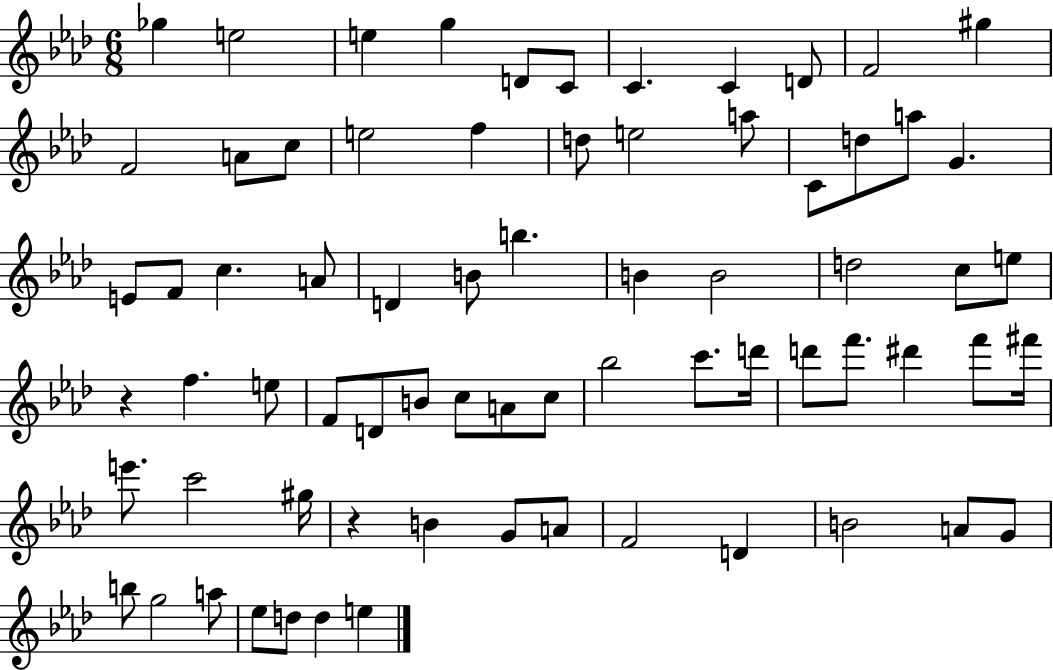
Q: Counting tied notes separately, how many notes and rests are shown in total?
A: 71